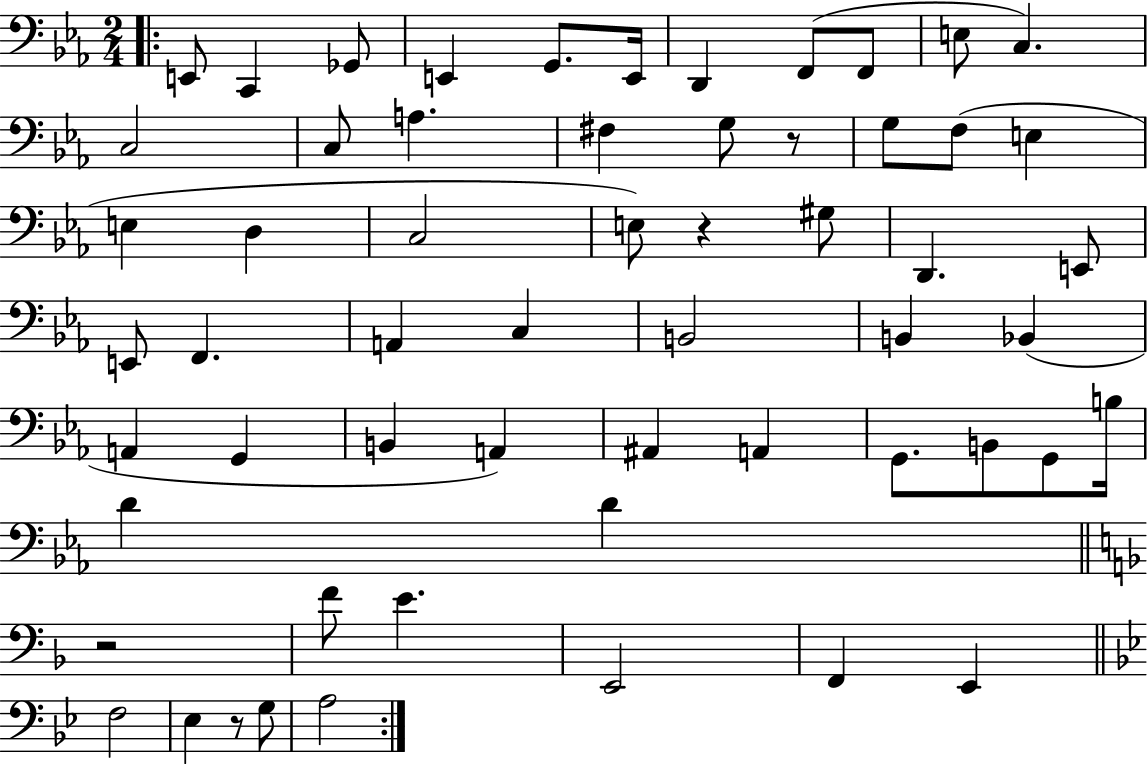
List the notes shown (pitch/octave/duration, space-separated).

E2/e C2/q Gb2/e E2/q G2/e. E2/s D2/q F2/e F2/e E3/e C3/q. C3/h C3/e A3/q. F#3/q G3/e R/e G3/e F3/e E3/q E3/q D3/q C3/h E3/e R/q G#3/e D2/q. E2/e E2/e F2/q. A2/q C3/q B2/h B2/q Bb2/q A2/q G2/q B2/q A2/q A#2/q A2/q G2/e. B2/e G2/e B3/s D4/q D4/q R/h F4/e E4/q. E2/h F2/q E2/q F3/h Eb3/q R/e G3/e A3/h